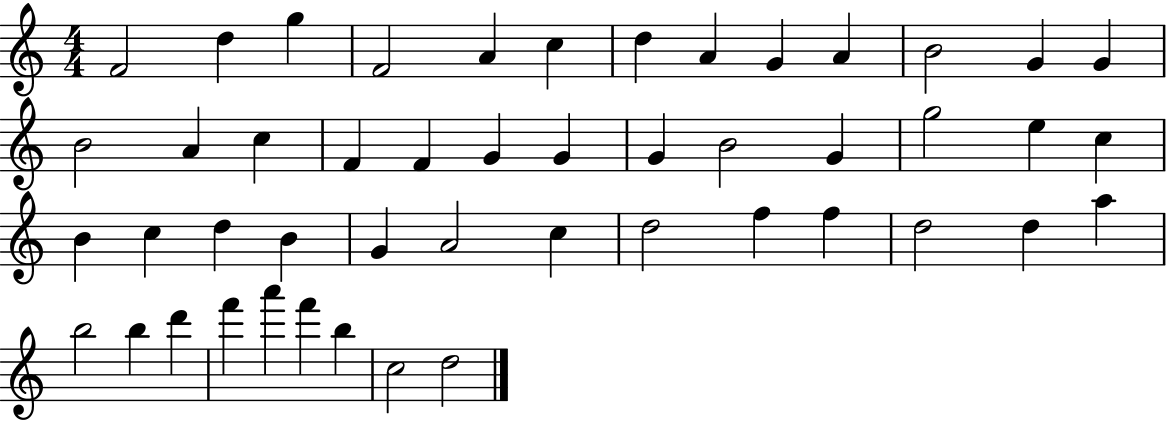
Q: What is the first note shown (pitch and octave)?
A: F4